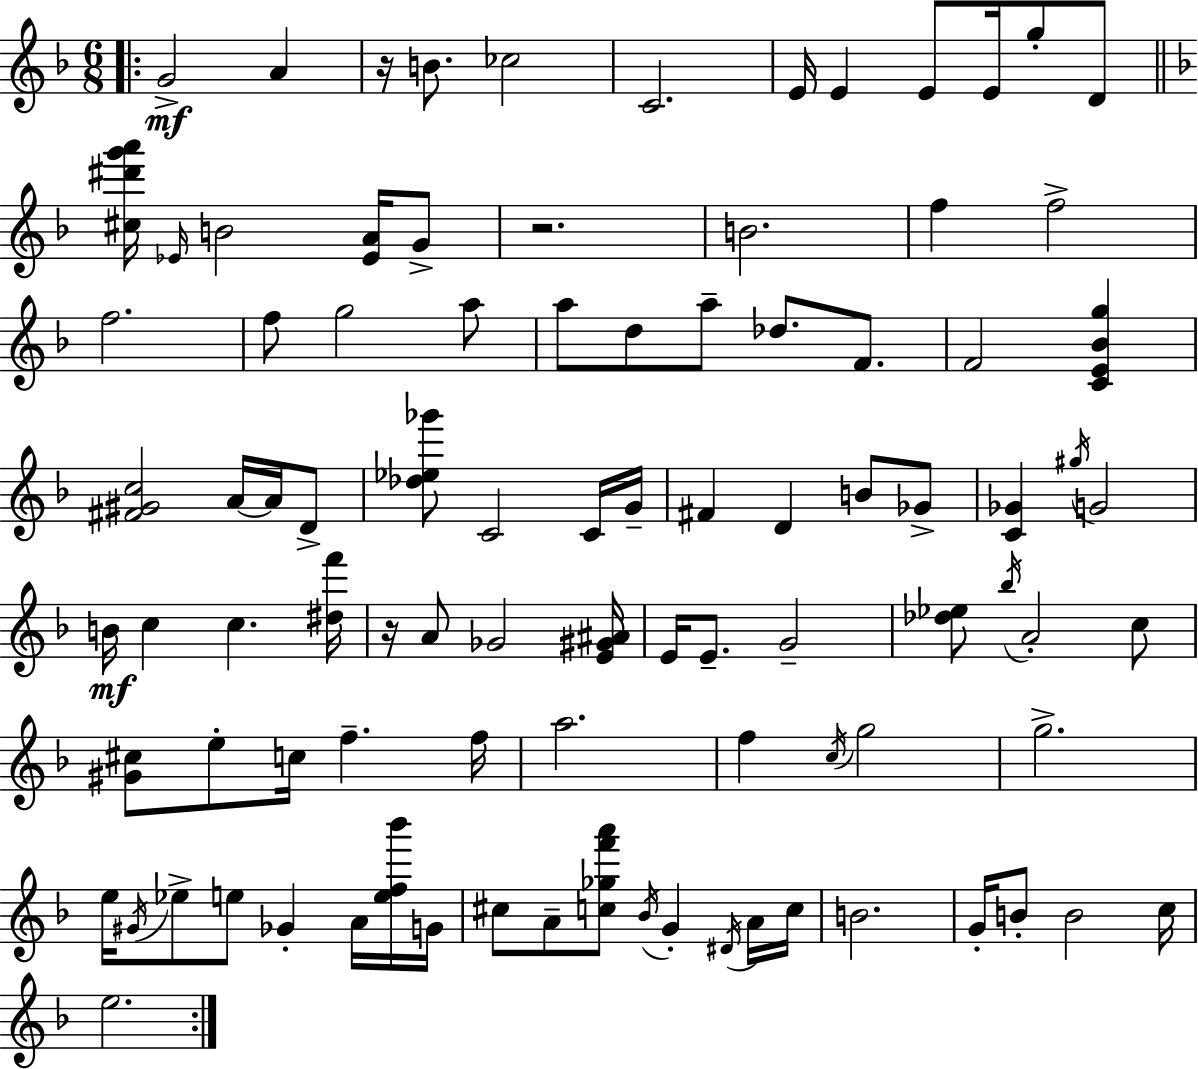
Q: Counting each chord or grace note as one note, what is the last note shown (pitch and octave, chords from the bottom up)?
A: E5